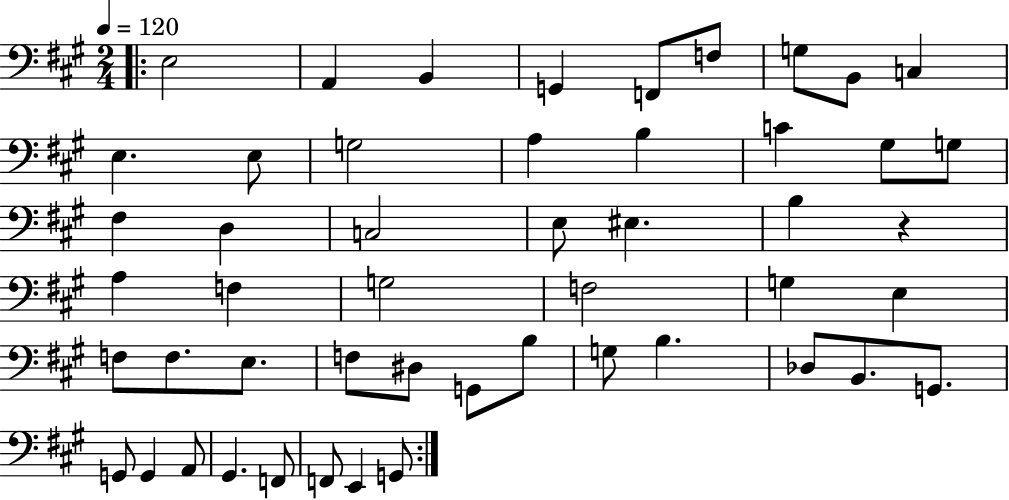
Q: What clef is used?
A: bass